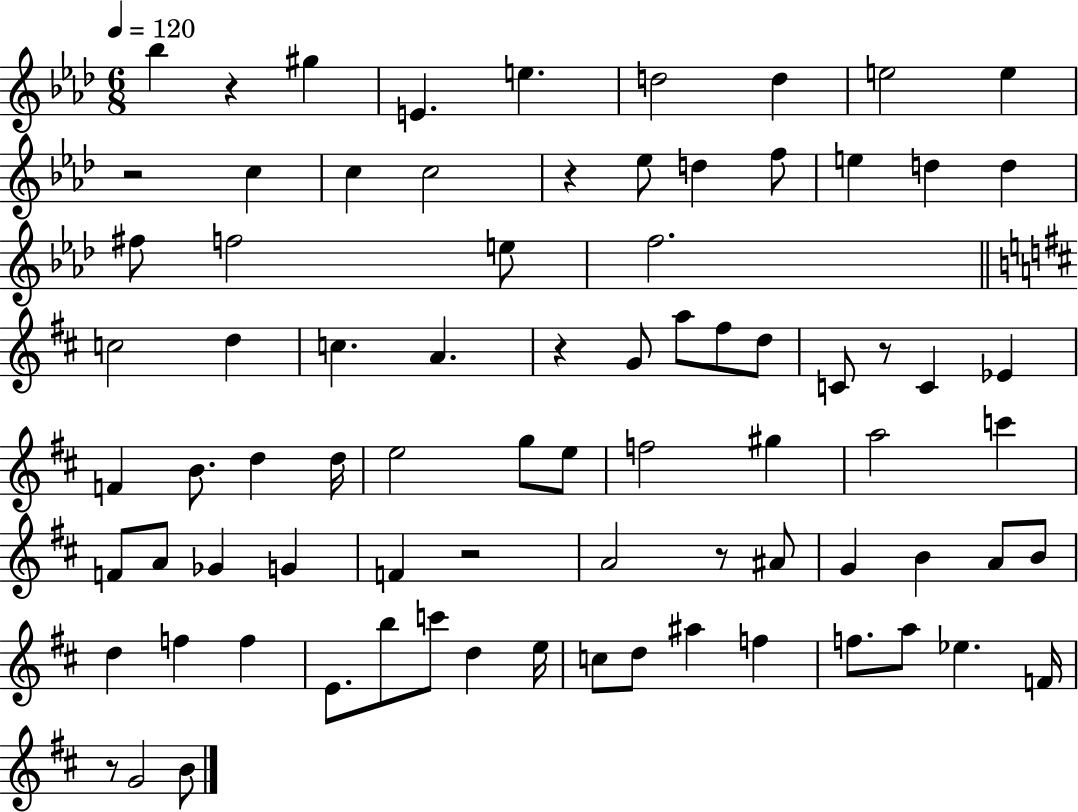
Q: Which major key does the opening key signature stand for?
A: Ab major